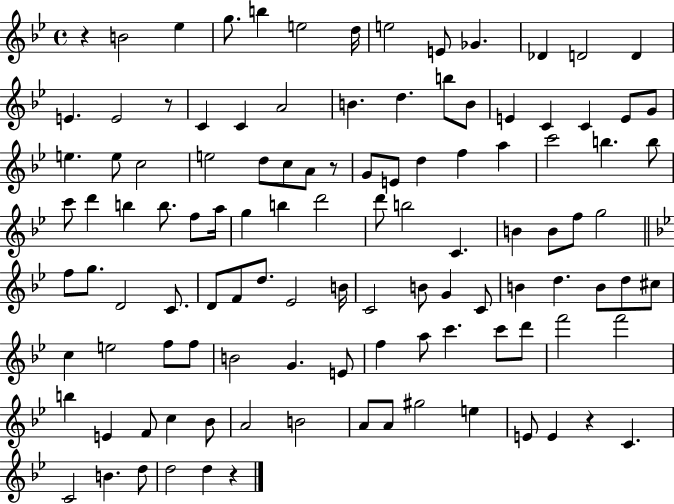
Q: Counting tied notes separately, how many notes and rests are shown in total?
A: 113